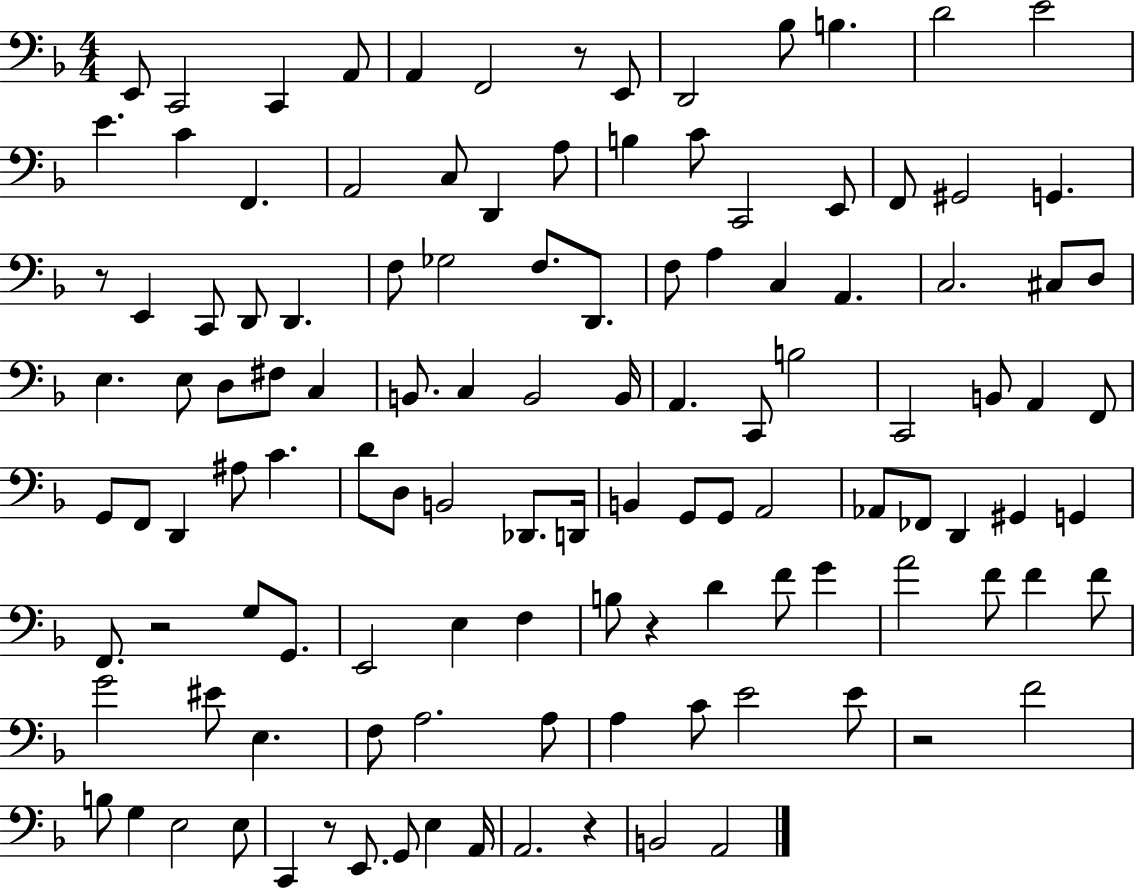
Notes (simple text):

E2/e C2/h C2/q A2/e A2/q F2/h R/e E2/e D2/h Bb3/e B3/q. D4/h E4/h E4/q. C4/q F2/q. A2/h C3/e D2/q A3/e B3/q C4/e C2/h E2/e F2/e G#2/h G2/q. R/e E2/q C2/e D2/e D2/q. F3/e Gb3/h F3/e. D2/e. F3/e A3/q C3/q A2/q. C3/h. C#3/e D3/e E3/q. E3/e D3/e F#3/e C3/q B2/e. C3/q B2/h B2/s A2/q. C2/e B3/h C2/h B2/e A2/q F2/e G2/e F2/e D2/q A#3/e C4/q. D4/e D3/e B2/h Db2/e. D2/s B2/q G2/e G2/e A2/h Ab2/e Fb2/e D2/q G#2/q G2/q F2/e. R/h G3/e G2/e. E2/h E3/q F3/q B3/e R/q D4/q F4/e G4/q A4/h F4/e F4/q F4/e G4/h E#4/e E3/q. F3/e A3/h. A3/e A3/q C4/e E4/h E4/e R/h F4/h B3/e G3/q E3/h E3/e C2/q R/e E2/e. G2/e E3/q A2/s A2/h. R/q B2/h A2/h